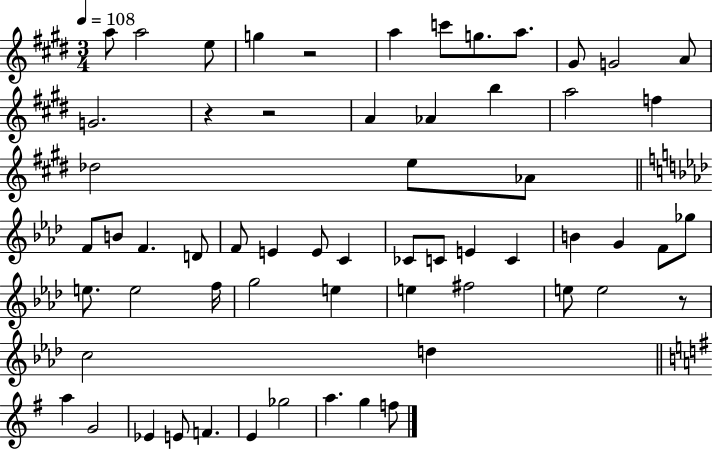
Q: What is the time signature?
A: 3/4